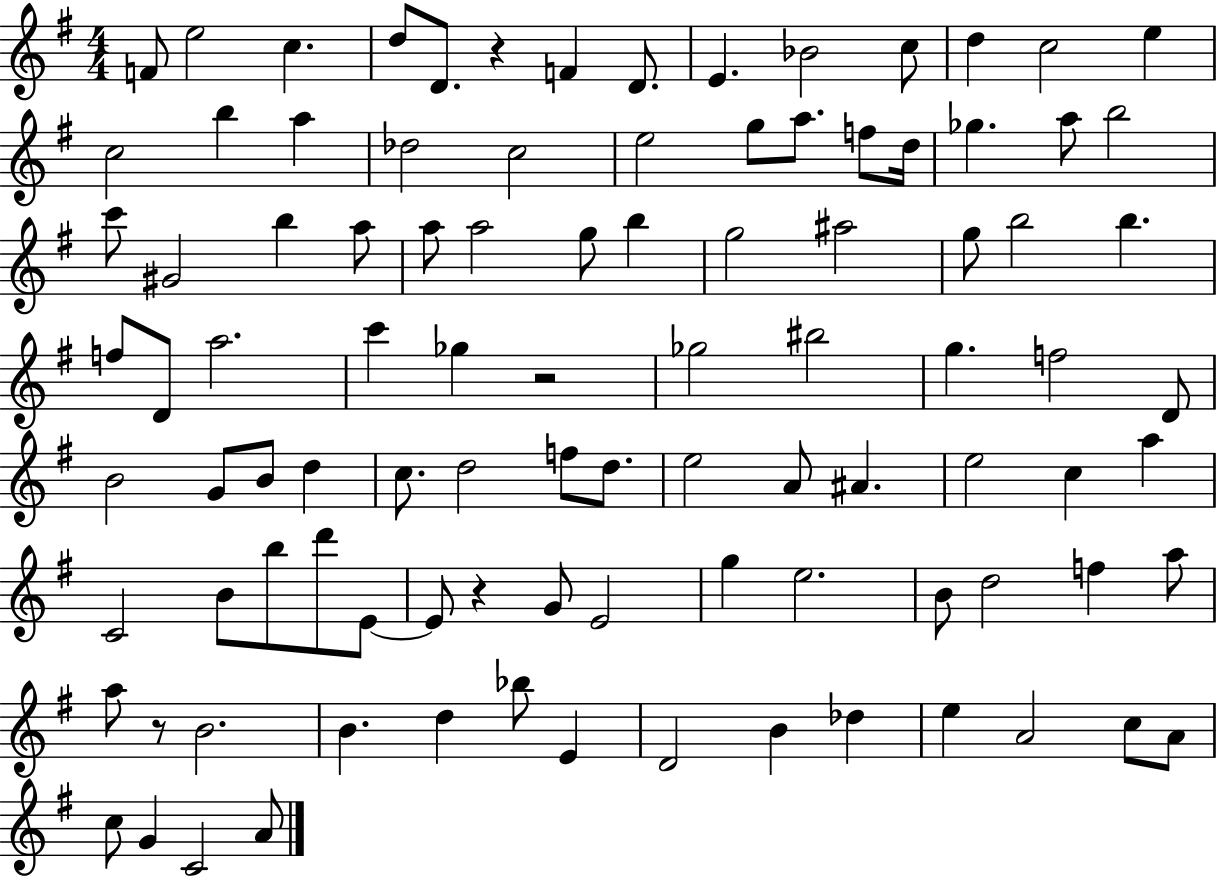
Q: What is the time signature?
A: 4/4